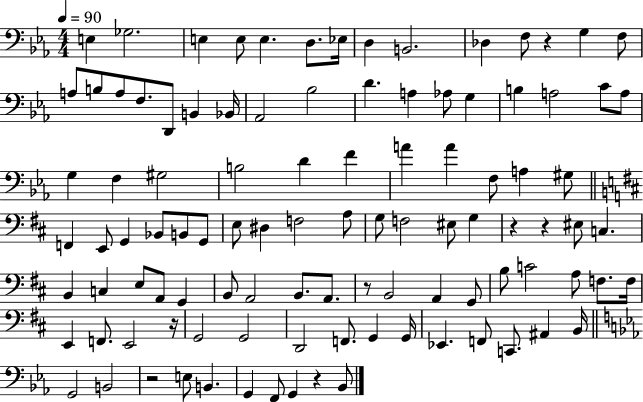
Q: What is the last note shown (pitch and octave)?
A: Bb2